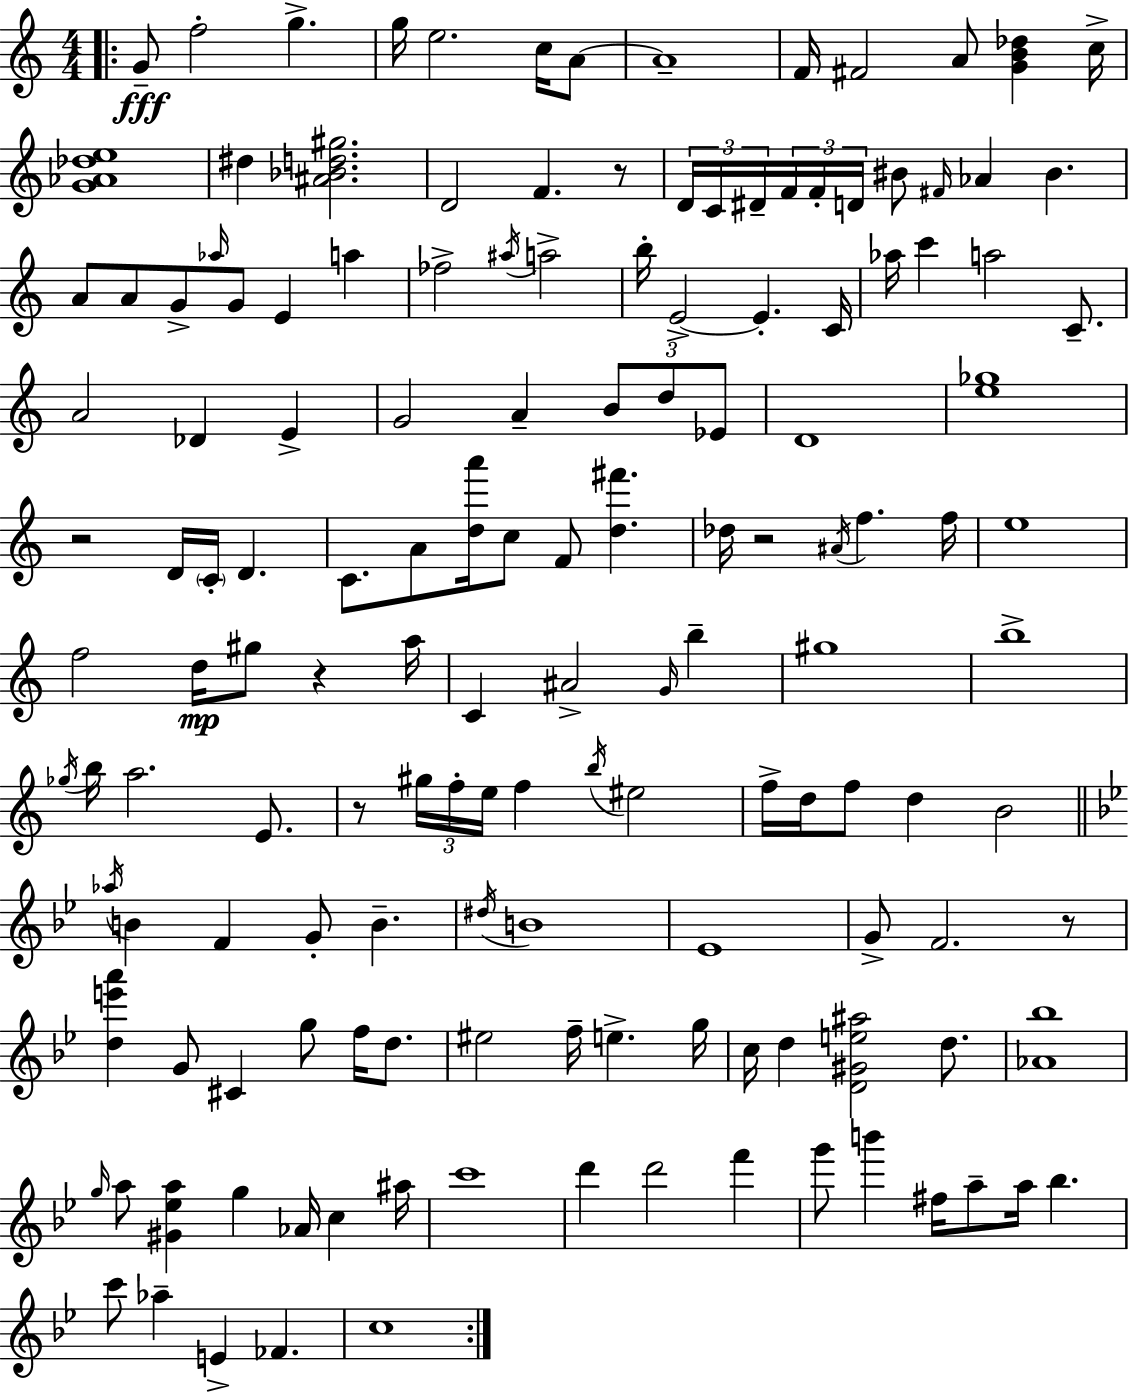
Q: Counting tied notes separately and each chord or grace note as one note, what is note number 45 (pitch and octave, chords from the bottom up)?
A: A5